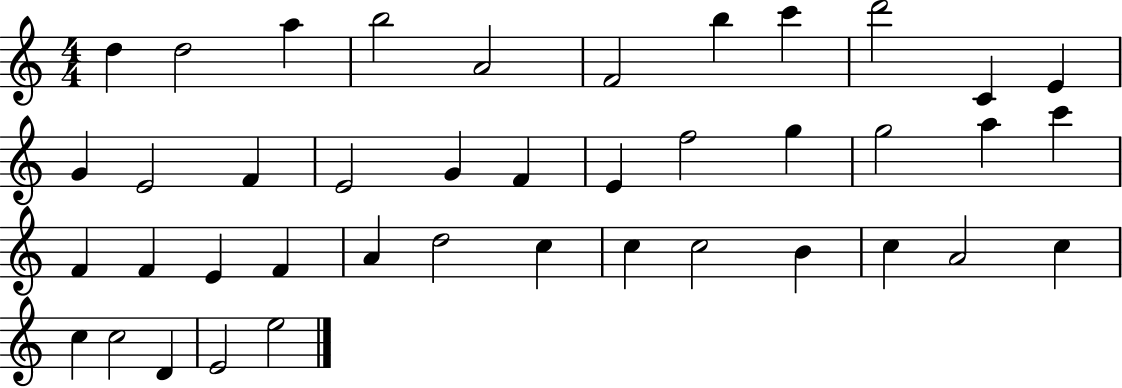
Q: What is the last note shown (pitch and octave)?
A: E5